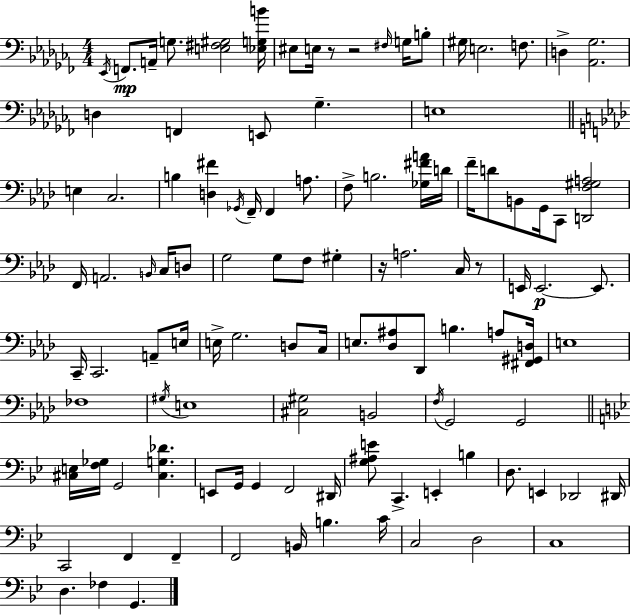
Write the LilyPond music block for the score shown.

{
  \clef bass
  \numericTimeSignature
  \time 4/4
  \key aes \minor
  \acciaccatura { ees,16 }\mp f,8. a,16-- g8. <e fis gis>2 <ees g b'>16 | eis8 e16 r8 r2 \grace { fis16 } g16 b8-. | gis16 e2. f8. | d4-> <aes, ges>2. | \break d4 f,4 e,8 ges4.-- | e1 | \bar "||" \break \key aes \major e4 c2. | b4 <d fis'>4 \acciaccatura { ges,16 } f,16-- f,4 a8. | f8-> b2. <ges fis' a'>16 d'16 | f'16-- d'8 b,8 g,16 c,8 <d, f gis a>2 | \break f,16 a,2. \grace { b,16 } c16 d8 | g2 g8 f8 gis4-. | r16 a2. c16 r8 | e,16 e,2.~\p e,8. | \break c,16-- c,2. a,8-- e16 | e16-> g2. d8 c16 | e8. <des ais>8 des,8 b4. a8 <fis, gis, d>16 | e1 | \break fes1 | \acciaccatura { gis16 } e1 | <cis gis>2 b,2 | \acciaccatura { f16 } g,2 g,2 | \break \bar "||" \break \key bes \major <cis e>16 <f ges>16 g,2 <cis g des'>4. | e,8 g,16 g,4 f,2 dis,16 | <g ais e'>8 c,4.-> e,4-. b4 | d8. e,4 des,2 dis,16 | \break c,2 f,4 f,4-- | f,2 b,16 b4. c'16 | c2 d2 | c1 | \break d4. fes4 g,4. | \bar "|."
}